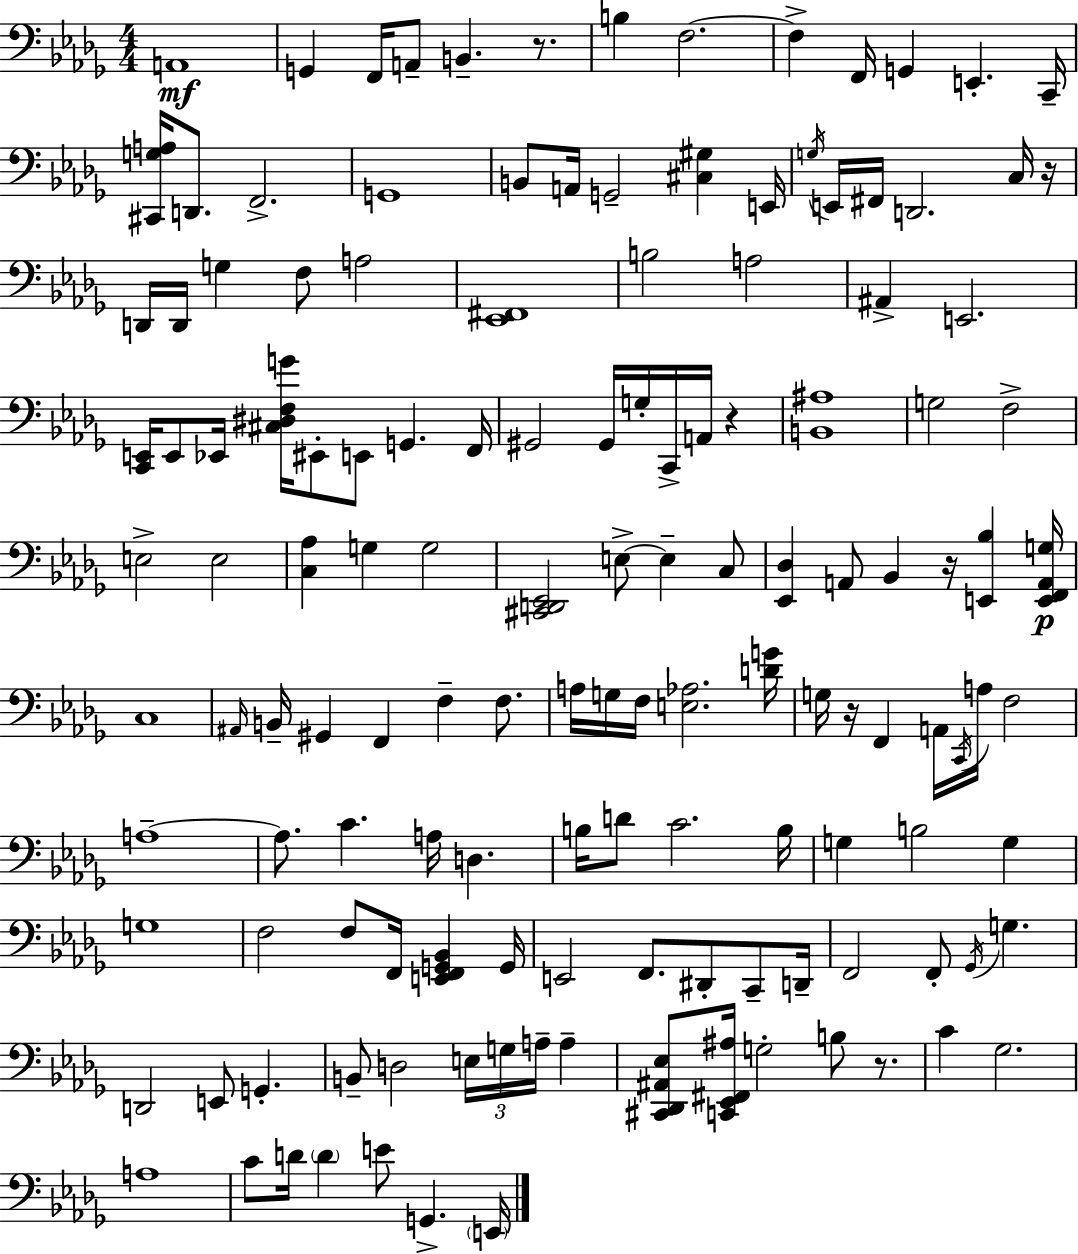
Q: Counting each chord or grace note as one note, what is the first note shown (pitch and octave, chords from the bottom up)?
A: A2